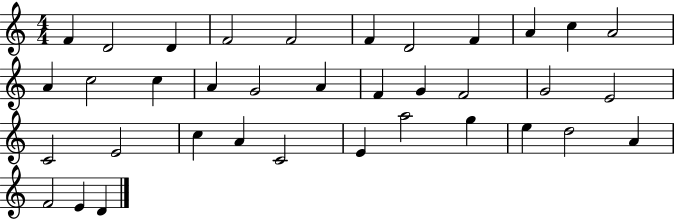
{
  \clef treble
  \numericTimeSignature
  \time 4/4
  \key c \major
  f'4 d'2 d'4 | f'2 f'2 | f'4 d'2 f'4 | a'4 c''4 a'2 | \break a'4 c''2 c''4 | a'4 g'2 a'4 | f'4 g'4 f'2 | g'2 e'2 | \break c'2 e'2 | c''4 a'4 c'2 | e'4 a''2 g''4 | e''4 d''2 a'4 | \break f'2 e'4 d'4 | \bar "|."
}